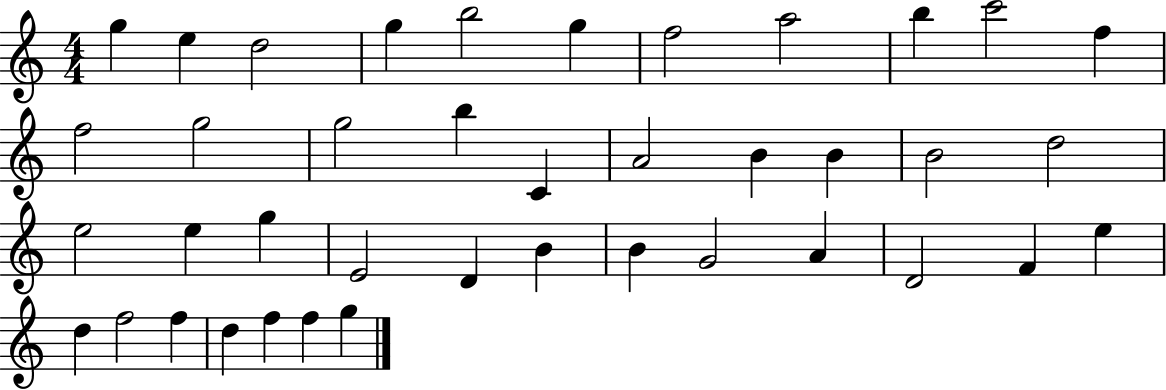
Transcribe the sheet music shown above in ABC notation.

X:1
T:
M:4/4
L:1/8
K:C
g2 e2 d4 | g2 b4 g2 | f4 a4 | b2 c'4 f2 |
f4 g4 | g4 b2 C2 | A4 B2 B2 | B4 d4 |
e4 e2 g2 | E4 D2 B2 | B2 G4 A2 | D4 F2 e2 |
d2 f4 f2 | d2 f2 f2 g2 |]